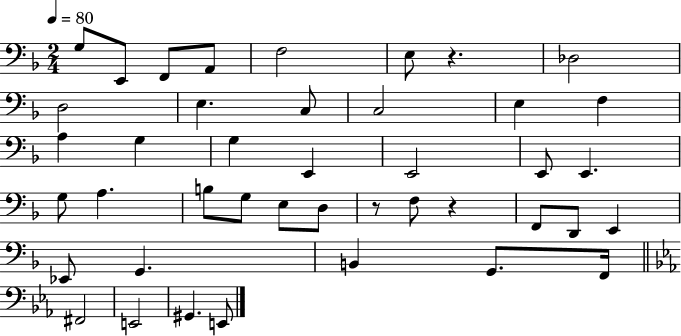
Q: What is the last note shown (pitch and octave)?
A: E2